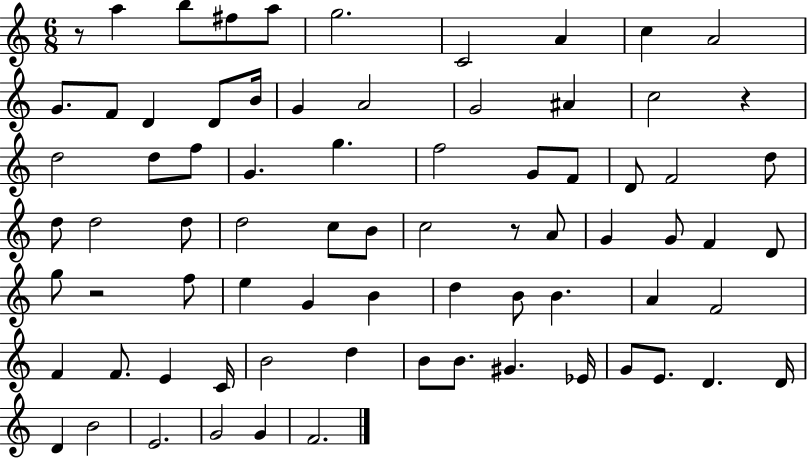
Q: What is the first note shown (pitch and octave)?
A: A5